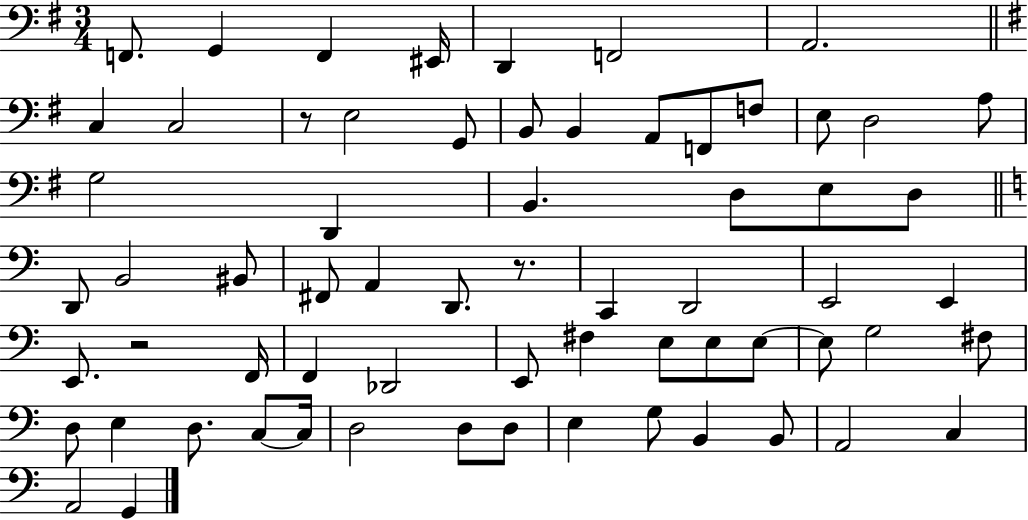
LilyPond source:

{
  \clef bass
  \numericTimeSignature
  \time 3/4
  \key g \major
  f,8. g,4 f,4 eis,16 | d,4 f,2 | a,2. | \bar "||" \break \key e \minor c4 c2 | r8 e2 g,8 | b,8 b,4 a,8 f,8 f8 | e8 d2 a8 | \break g2 d,4 | b,4. d8 e8 d8 | \bar "||" \break \key c \major d,8 b,2 bis,8 | fis,8 a,4 d,8. r8. | c,4 d,2 | e,2 e,4 | \break e,8. r2 f,16 | f,4 des,2 | e,8 fis4 e8 e8 e8~ | e8 g2 fis8 | \break d8 e4 d8. c8~ c16 | d2 d8 d8 | e4 g8 b,4 b,8 | a,2 c4 | \break a,2 g,4 | \bar "|."
}